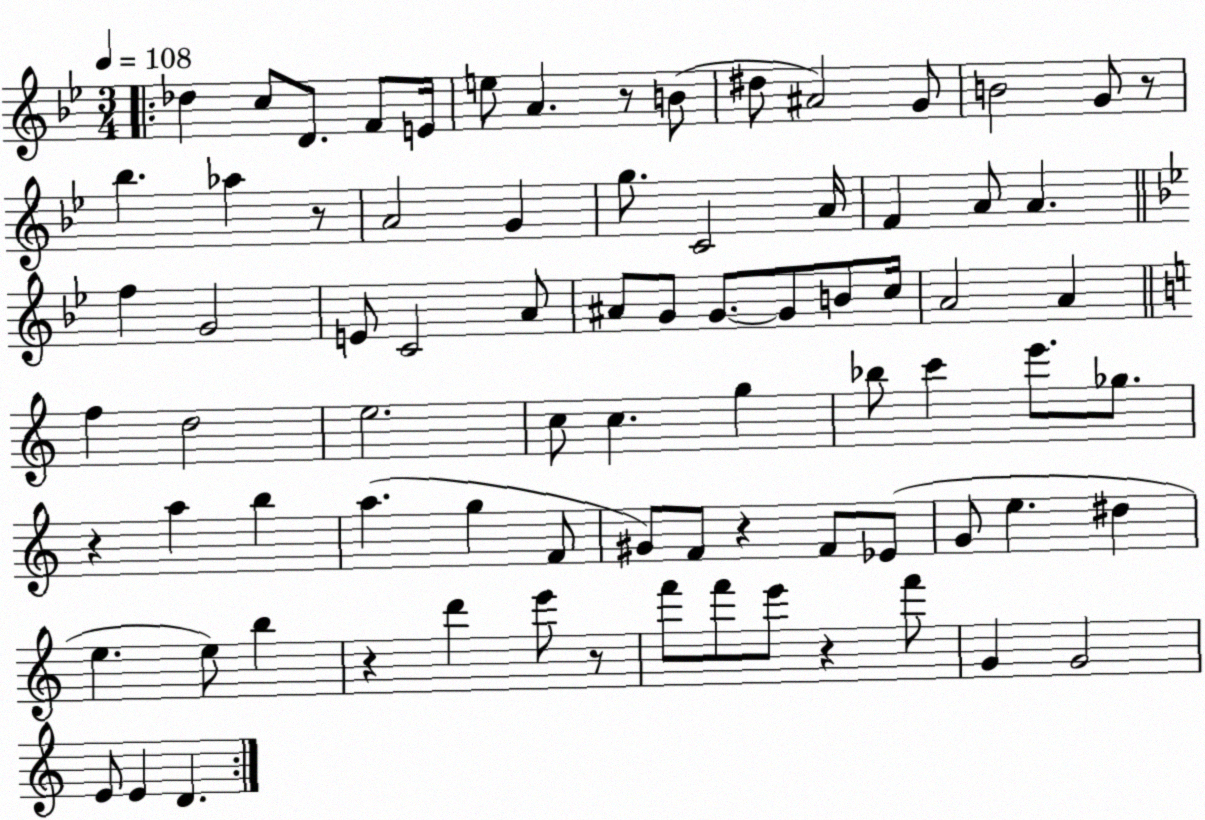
X:1
T:
M:3/4
L:1/8
Q:1/4=108
K:Bb
|: _d2 c =D3/2 F =E/2 | =e A3 z (=B | ^d ^A4) G | =B4 G z |
b3 _a2 z | A4 G2 | g3/2 C4 A/2 | F2 A A3 ||
K:Bb
f2 G4 | =E C4 A | ^A G G3/2- G =B c/2 | A4 A2 ||
K:C
f2 d4 | e6 | c c3 g2 | _b c'2 e'3/2 _g3/2 |
z2 a2 b2 | (a3 g2 F | ^G) F z2 F (_E | G e3 ^d2 |
e3 e) b2 | z2 d'2 e' z | f' f' e' z2 f' | G2 G4 |
E E2 D3 :|